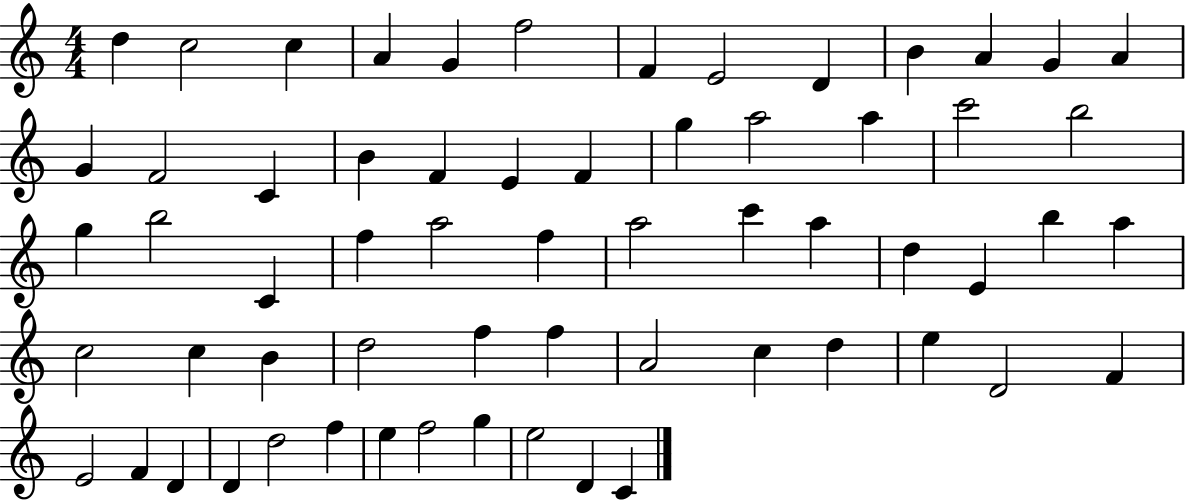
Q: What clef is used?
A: treble